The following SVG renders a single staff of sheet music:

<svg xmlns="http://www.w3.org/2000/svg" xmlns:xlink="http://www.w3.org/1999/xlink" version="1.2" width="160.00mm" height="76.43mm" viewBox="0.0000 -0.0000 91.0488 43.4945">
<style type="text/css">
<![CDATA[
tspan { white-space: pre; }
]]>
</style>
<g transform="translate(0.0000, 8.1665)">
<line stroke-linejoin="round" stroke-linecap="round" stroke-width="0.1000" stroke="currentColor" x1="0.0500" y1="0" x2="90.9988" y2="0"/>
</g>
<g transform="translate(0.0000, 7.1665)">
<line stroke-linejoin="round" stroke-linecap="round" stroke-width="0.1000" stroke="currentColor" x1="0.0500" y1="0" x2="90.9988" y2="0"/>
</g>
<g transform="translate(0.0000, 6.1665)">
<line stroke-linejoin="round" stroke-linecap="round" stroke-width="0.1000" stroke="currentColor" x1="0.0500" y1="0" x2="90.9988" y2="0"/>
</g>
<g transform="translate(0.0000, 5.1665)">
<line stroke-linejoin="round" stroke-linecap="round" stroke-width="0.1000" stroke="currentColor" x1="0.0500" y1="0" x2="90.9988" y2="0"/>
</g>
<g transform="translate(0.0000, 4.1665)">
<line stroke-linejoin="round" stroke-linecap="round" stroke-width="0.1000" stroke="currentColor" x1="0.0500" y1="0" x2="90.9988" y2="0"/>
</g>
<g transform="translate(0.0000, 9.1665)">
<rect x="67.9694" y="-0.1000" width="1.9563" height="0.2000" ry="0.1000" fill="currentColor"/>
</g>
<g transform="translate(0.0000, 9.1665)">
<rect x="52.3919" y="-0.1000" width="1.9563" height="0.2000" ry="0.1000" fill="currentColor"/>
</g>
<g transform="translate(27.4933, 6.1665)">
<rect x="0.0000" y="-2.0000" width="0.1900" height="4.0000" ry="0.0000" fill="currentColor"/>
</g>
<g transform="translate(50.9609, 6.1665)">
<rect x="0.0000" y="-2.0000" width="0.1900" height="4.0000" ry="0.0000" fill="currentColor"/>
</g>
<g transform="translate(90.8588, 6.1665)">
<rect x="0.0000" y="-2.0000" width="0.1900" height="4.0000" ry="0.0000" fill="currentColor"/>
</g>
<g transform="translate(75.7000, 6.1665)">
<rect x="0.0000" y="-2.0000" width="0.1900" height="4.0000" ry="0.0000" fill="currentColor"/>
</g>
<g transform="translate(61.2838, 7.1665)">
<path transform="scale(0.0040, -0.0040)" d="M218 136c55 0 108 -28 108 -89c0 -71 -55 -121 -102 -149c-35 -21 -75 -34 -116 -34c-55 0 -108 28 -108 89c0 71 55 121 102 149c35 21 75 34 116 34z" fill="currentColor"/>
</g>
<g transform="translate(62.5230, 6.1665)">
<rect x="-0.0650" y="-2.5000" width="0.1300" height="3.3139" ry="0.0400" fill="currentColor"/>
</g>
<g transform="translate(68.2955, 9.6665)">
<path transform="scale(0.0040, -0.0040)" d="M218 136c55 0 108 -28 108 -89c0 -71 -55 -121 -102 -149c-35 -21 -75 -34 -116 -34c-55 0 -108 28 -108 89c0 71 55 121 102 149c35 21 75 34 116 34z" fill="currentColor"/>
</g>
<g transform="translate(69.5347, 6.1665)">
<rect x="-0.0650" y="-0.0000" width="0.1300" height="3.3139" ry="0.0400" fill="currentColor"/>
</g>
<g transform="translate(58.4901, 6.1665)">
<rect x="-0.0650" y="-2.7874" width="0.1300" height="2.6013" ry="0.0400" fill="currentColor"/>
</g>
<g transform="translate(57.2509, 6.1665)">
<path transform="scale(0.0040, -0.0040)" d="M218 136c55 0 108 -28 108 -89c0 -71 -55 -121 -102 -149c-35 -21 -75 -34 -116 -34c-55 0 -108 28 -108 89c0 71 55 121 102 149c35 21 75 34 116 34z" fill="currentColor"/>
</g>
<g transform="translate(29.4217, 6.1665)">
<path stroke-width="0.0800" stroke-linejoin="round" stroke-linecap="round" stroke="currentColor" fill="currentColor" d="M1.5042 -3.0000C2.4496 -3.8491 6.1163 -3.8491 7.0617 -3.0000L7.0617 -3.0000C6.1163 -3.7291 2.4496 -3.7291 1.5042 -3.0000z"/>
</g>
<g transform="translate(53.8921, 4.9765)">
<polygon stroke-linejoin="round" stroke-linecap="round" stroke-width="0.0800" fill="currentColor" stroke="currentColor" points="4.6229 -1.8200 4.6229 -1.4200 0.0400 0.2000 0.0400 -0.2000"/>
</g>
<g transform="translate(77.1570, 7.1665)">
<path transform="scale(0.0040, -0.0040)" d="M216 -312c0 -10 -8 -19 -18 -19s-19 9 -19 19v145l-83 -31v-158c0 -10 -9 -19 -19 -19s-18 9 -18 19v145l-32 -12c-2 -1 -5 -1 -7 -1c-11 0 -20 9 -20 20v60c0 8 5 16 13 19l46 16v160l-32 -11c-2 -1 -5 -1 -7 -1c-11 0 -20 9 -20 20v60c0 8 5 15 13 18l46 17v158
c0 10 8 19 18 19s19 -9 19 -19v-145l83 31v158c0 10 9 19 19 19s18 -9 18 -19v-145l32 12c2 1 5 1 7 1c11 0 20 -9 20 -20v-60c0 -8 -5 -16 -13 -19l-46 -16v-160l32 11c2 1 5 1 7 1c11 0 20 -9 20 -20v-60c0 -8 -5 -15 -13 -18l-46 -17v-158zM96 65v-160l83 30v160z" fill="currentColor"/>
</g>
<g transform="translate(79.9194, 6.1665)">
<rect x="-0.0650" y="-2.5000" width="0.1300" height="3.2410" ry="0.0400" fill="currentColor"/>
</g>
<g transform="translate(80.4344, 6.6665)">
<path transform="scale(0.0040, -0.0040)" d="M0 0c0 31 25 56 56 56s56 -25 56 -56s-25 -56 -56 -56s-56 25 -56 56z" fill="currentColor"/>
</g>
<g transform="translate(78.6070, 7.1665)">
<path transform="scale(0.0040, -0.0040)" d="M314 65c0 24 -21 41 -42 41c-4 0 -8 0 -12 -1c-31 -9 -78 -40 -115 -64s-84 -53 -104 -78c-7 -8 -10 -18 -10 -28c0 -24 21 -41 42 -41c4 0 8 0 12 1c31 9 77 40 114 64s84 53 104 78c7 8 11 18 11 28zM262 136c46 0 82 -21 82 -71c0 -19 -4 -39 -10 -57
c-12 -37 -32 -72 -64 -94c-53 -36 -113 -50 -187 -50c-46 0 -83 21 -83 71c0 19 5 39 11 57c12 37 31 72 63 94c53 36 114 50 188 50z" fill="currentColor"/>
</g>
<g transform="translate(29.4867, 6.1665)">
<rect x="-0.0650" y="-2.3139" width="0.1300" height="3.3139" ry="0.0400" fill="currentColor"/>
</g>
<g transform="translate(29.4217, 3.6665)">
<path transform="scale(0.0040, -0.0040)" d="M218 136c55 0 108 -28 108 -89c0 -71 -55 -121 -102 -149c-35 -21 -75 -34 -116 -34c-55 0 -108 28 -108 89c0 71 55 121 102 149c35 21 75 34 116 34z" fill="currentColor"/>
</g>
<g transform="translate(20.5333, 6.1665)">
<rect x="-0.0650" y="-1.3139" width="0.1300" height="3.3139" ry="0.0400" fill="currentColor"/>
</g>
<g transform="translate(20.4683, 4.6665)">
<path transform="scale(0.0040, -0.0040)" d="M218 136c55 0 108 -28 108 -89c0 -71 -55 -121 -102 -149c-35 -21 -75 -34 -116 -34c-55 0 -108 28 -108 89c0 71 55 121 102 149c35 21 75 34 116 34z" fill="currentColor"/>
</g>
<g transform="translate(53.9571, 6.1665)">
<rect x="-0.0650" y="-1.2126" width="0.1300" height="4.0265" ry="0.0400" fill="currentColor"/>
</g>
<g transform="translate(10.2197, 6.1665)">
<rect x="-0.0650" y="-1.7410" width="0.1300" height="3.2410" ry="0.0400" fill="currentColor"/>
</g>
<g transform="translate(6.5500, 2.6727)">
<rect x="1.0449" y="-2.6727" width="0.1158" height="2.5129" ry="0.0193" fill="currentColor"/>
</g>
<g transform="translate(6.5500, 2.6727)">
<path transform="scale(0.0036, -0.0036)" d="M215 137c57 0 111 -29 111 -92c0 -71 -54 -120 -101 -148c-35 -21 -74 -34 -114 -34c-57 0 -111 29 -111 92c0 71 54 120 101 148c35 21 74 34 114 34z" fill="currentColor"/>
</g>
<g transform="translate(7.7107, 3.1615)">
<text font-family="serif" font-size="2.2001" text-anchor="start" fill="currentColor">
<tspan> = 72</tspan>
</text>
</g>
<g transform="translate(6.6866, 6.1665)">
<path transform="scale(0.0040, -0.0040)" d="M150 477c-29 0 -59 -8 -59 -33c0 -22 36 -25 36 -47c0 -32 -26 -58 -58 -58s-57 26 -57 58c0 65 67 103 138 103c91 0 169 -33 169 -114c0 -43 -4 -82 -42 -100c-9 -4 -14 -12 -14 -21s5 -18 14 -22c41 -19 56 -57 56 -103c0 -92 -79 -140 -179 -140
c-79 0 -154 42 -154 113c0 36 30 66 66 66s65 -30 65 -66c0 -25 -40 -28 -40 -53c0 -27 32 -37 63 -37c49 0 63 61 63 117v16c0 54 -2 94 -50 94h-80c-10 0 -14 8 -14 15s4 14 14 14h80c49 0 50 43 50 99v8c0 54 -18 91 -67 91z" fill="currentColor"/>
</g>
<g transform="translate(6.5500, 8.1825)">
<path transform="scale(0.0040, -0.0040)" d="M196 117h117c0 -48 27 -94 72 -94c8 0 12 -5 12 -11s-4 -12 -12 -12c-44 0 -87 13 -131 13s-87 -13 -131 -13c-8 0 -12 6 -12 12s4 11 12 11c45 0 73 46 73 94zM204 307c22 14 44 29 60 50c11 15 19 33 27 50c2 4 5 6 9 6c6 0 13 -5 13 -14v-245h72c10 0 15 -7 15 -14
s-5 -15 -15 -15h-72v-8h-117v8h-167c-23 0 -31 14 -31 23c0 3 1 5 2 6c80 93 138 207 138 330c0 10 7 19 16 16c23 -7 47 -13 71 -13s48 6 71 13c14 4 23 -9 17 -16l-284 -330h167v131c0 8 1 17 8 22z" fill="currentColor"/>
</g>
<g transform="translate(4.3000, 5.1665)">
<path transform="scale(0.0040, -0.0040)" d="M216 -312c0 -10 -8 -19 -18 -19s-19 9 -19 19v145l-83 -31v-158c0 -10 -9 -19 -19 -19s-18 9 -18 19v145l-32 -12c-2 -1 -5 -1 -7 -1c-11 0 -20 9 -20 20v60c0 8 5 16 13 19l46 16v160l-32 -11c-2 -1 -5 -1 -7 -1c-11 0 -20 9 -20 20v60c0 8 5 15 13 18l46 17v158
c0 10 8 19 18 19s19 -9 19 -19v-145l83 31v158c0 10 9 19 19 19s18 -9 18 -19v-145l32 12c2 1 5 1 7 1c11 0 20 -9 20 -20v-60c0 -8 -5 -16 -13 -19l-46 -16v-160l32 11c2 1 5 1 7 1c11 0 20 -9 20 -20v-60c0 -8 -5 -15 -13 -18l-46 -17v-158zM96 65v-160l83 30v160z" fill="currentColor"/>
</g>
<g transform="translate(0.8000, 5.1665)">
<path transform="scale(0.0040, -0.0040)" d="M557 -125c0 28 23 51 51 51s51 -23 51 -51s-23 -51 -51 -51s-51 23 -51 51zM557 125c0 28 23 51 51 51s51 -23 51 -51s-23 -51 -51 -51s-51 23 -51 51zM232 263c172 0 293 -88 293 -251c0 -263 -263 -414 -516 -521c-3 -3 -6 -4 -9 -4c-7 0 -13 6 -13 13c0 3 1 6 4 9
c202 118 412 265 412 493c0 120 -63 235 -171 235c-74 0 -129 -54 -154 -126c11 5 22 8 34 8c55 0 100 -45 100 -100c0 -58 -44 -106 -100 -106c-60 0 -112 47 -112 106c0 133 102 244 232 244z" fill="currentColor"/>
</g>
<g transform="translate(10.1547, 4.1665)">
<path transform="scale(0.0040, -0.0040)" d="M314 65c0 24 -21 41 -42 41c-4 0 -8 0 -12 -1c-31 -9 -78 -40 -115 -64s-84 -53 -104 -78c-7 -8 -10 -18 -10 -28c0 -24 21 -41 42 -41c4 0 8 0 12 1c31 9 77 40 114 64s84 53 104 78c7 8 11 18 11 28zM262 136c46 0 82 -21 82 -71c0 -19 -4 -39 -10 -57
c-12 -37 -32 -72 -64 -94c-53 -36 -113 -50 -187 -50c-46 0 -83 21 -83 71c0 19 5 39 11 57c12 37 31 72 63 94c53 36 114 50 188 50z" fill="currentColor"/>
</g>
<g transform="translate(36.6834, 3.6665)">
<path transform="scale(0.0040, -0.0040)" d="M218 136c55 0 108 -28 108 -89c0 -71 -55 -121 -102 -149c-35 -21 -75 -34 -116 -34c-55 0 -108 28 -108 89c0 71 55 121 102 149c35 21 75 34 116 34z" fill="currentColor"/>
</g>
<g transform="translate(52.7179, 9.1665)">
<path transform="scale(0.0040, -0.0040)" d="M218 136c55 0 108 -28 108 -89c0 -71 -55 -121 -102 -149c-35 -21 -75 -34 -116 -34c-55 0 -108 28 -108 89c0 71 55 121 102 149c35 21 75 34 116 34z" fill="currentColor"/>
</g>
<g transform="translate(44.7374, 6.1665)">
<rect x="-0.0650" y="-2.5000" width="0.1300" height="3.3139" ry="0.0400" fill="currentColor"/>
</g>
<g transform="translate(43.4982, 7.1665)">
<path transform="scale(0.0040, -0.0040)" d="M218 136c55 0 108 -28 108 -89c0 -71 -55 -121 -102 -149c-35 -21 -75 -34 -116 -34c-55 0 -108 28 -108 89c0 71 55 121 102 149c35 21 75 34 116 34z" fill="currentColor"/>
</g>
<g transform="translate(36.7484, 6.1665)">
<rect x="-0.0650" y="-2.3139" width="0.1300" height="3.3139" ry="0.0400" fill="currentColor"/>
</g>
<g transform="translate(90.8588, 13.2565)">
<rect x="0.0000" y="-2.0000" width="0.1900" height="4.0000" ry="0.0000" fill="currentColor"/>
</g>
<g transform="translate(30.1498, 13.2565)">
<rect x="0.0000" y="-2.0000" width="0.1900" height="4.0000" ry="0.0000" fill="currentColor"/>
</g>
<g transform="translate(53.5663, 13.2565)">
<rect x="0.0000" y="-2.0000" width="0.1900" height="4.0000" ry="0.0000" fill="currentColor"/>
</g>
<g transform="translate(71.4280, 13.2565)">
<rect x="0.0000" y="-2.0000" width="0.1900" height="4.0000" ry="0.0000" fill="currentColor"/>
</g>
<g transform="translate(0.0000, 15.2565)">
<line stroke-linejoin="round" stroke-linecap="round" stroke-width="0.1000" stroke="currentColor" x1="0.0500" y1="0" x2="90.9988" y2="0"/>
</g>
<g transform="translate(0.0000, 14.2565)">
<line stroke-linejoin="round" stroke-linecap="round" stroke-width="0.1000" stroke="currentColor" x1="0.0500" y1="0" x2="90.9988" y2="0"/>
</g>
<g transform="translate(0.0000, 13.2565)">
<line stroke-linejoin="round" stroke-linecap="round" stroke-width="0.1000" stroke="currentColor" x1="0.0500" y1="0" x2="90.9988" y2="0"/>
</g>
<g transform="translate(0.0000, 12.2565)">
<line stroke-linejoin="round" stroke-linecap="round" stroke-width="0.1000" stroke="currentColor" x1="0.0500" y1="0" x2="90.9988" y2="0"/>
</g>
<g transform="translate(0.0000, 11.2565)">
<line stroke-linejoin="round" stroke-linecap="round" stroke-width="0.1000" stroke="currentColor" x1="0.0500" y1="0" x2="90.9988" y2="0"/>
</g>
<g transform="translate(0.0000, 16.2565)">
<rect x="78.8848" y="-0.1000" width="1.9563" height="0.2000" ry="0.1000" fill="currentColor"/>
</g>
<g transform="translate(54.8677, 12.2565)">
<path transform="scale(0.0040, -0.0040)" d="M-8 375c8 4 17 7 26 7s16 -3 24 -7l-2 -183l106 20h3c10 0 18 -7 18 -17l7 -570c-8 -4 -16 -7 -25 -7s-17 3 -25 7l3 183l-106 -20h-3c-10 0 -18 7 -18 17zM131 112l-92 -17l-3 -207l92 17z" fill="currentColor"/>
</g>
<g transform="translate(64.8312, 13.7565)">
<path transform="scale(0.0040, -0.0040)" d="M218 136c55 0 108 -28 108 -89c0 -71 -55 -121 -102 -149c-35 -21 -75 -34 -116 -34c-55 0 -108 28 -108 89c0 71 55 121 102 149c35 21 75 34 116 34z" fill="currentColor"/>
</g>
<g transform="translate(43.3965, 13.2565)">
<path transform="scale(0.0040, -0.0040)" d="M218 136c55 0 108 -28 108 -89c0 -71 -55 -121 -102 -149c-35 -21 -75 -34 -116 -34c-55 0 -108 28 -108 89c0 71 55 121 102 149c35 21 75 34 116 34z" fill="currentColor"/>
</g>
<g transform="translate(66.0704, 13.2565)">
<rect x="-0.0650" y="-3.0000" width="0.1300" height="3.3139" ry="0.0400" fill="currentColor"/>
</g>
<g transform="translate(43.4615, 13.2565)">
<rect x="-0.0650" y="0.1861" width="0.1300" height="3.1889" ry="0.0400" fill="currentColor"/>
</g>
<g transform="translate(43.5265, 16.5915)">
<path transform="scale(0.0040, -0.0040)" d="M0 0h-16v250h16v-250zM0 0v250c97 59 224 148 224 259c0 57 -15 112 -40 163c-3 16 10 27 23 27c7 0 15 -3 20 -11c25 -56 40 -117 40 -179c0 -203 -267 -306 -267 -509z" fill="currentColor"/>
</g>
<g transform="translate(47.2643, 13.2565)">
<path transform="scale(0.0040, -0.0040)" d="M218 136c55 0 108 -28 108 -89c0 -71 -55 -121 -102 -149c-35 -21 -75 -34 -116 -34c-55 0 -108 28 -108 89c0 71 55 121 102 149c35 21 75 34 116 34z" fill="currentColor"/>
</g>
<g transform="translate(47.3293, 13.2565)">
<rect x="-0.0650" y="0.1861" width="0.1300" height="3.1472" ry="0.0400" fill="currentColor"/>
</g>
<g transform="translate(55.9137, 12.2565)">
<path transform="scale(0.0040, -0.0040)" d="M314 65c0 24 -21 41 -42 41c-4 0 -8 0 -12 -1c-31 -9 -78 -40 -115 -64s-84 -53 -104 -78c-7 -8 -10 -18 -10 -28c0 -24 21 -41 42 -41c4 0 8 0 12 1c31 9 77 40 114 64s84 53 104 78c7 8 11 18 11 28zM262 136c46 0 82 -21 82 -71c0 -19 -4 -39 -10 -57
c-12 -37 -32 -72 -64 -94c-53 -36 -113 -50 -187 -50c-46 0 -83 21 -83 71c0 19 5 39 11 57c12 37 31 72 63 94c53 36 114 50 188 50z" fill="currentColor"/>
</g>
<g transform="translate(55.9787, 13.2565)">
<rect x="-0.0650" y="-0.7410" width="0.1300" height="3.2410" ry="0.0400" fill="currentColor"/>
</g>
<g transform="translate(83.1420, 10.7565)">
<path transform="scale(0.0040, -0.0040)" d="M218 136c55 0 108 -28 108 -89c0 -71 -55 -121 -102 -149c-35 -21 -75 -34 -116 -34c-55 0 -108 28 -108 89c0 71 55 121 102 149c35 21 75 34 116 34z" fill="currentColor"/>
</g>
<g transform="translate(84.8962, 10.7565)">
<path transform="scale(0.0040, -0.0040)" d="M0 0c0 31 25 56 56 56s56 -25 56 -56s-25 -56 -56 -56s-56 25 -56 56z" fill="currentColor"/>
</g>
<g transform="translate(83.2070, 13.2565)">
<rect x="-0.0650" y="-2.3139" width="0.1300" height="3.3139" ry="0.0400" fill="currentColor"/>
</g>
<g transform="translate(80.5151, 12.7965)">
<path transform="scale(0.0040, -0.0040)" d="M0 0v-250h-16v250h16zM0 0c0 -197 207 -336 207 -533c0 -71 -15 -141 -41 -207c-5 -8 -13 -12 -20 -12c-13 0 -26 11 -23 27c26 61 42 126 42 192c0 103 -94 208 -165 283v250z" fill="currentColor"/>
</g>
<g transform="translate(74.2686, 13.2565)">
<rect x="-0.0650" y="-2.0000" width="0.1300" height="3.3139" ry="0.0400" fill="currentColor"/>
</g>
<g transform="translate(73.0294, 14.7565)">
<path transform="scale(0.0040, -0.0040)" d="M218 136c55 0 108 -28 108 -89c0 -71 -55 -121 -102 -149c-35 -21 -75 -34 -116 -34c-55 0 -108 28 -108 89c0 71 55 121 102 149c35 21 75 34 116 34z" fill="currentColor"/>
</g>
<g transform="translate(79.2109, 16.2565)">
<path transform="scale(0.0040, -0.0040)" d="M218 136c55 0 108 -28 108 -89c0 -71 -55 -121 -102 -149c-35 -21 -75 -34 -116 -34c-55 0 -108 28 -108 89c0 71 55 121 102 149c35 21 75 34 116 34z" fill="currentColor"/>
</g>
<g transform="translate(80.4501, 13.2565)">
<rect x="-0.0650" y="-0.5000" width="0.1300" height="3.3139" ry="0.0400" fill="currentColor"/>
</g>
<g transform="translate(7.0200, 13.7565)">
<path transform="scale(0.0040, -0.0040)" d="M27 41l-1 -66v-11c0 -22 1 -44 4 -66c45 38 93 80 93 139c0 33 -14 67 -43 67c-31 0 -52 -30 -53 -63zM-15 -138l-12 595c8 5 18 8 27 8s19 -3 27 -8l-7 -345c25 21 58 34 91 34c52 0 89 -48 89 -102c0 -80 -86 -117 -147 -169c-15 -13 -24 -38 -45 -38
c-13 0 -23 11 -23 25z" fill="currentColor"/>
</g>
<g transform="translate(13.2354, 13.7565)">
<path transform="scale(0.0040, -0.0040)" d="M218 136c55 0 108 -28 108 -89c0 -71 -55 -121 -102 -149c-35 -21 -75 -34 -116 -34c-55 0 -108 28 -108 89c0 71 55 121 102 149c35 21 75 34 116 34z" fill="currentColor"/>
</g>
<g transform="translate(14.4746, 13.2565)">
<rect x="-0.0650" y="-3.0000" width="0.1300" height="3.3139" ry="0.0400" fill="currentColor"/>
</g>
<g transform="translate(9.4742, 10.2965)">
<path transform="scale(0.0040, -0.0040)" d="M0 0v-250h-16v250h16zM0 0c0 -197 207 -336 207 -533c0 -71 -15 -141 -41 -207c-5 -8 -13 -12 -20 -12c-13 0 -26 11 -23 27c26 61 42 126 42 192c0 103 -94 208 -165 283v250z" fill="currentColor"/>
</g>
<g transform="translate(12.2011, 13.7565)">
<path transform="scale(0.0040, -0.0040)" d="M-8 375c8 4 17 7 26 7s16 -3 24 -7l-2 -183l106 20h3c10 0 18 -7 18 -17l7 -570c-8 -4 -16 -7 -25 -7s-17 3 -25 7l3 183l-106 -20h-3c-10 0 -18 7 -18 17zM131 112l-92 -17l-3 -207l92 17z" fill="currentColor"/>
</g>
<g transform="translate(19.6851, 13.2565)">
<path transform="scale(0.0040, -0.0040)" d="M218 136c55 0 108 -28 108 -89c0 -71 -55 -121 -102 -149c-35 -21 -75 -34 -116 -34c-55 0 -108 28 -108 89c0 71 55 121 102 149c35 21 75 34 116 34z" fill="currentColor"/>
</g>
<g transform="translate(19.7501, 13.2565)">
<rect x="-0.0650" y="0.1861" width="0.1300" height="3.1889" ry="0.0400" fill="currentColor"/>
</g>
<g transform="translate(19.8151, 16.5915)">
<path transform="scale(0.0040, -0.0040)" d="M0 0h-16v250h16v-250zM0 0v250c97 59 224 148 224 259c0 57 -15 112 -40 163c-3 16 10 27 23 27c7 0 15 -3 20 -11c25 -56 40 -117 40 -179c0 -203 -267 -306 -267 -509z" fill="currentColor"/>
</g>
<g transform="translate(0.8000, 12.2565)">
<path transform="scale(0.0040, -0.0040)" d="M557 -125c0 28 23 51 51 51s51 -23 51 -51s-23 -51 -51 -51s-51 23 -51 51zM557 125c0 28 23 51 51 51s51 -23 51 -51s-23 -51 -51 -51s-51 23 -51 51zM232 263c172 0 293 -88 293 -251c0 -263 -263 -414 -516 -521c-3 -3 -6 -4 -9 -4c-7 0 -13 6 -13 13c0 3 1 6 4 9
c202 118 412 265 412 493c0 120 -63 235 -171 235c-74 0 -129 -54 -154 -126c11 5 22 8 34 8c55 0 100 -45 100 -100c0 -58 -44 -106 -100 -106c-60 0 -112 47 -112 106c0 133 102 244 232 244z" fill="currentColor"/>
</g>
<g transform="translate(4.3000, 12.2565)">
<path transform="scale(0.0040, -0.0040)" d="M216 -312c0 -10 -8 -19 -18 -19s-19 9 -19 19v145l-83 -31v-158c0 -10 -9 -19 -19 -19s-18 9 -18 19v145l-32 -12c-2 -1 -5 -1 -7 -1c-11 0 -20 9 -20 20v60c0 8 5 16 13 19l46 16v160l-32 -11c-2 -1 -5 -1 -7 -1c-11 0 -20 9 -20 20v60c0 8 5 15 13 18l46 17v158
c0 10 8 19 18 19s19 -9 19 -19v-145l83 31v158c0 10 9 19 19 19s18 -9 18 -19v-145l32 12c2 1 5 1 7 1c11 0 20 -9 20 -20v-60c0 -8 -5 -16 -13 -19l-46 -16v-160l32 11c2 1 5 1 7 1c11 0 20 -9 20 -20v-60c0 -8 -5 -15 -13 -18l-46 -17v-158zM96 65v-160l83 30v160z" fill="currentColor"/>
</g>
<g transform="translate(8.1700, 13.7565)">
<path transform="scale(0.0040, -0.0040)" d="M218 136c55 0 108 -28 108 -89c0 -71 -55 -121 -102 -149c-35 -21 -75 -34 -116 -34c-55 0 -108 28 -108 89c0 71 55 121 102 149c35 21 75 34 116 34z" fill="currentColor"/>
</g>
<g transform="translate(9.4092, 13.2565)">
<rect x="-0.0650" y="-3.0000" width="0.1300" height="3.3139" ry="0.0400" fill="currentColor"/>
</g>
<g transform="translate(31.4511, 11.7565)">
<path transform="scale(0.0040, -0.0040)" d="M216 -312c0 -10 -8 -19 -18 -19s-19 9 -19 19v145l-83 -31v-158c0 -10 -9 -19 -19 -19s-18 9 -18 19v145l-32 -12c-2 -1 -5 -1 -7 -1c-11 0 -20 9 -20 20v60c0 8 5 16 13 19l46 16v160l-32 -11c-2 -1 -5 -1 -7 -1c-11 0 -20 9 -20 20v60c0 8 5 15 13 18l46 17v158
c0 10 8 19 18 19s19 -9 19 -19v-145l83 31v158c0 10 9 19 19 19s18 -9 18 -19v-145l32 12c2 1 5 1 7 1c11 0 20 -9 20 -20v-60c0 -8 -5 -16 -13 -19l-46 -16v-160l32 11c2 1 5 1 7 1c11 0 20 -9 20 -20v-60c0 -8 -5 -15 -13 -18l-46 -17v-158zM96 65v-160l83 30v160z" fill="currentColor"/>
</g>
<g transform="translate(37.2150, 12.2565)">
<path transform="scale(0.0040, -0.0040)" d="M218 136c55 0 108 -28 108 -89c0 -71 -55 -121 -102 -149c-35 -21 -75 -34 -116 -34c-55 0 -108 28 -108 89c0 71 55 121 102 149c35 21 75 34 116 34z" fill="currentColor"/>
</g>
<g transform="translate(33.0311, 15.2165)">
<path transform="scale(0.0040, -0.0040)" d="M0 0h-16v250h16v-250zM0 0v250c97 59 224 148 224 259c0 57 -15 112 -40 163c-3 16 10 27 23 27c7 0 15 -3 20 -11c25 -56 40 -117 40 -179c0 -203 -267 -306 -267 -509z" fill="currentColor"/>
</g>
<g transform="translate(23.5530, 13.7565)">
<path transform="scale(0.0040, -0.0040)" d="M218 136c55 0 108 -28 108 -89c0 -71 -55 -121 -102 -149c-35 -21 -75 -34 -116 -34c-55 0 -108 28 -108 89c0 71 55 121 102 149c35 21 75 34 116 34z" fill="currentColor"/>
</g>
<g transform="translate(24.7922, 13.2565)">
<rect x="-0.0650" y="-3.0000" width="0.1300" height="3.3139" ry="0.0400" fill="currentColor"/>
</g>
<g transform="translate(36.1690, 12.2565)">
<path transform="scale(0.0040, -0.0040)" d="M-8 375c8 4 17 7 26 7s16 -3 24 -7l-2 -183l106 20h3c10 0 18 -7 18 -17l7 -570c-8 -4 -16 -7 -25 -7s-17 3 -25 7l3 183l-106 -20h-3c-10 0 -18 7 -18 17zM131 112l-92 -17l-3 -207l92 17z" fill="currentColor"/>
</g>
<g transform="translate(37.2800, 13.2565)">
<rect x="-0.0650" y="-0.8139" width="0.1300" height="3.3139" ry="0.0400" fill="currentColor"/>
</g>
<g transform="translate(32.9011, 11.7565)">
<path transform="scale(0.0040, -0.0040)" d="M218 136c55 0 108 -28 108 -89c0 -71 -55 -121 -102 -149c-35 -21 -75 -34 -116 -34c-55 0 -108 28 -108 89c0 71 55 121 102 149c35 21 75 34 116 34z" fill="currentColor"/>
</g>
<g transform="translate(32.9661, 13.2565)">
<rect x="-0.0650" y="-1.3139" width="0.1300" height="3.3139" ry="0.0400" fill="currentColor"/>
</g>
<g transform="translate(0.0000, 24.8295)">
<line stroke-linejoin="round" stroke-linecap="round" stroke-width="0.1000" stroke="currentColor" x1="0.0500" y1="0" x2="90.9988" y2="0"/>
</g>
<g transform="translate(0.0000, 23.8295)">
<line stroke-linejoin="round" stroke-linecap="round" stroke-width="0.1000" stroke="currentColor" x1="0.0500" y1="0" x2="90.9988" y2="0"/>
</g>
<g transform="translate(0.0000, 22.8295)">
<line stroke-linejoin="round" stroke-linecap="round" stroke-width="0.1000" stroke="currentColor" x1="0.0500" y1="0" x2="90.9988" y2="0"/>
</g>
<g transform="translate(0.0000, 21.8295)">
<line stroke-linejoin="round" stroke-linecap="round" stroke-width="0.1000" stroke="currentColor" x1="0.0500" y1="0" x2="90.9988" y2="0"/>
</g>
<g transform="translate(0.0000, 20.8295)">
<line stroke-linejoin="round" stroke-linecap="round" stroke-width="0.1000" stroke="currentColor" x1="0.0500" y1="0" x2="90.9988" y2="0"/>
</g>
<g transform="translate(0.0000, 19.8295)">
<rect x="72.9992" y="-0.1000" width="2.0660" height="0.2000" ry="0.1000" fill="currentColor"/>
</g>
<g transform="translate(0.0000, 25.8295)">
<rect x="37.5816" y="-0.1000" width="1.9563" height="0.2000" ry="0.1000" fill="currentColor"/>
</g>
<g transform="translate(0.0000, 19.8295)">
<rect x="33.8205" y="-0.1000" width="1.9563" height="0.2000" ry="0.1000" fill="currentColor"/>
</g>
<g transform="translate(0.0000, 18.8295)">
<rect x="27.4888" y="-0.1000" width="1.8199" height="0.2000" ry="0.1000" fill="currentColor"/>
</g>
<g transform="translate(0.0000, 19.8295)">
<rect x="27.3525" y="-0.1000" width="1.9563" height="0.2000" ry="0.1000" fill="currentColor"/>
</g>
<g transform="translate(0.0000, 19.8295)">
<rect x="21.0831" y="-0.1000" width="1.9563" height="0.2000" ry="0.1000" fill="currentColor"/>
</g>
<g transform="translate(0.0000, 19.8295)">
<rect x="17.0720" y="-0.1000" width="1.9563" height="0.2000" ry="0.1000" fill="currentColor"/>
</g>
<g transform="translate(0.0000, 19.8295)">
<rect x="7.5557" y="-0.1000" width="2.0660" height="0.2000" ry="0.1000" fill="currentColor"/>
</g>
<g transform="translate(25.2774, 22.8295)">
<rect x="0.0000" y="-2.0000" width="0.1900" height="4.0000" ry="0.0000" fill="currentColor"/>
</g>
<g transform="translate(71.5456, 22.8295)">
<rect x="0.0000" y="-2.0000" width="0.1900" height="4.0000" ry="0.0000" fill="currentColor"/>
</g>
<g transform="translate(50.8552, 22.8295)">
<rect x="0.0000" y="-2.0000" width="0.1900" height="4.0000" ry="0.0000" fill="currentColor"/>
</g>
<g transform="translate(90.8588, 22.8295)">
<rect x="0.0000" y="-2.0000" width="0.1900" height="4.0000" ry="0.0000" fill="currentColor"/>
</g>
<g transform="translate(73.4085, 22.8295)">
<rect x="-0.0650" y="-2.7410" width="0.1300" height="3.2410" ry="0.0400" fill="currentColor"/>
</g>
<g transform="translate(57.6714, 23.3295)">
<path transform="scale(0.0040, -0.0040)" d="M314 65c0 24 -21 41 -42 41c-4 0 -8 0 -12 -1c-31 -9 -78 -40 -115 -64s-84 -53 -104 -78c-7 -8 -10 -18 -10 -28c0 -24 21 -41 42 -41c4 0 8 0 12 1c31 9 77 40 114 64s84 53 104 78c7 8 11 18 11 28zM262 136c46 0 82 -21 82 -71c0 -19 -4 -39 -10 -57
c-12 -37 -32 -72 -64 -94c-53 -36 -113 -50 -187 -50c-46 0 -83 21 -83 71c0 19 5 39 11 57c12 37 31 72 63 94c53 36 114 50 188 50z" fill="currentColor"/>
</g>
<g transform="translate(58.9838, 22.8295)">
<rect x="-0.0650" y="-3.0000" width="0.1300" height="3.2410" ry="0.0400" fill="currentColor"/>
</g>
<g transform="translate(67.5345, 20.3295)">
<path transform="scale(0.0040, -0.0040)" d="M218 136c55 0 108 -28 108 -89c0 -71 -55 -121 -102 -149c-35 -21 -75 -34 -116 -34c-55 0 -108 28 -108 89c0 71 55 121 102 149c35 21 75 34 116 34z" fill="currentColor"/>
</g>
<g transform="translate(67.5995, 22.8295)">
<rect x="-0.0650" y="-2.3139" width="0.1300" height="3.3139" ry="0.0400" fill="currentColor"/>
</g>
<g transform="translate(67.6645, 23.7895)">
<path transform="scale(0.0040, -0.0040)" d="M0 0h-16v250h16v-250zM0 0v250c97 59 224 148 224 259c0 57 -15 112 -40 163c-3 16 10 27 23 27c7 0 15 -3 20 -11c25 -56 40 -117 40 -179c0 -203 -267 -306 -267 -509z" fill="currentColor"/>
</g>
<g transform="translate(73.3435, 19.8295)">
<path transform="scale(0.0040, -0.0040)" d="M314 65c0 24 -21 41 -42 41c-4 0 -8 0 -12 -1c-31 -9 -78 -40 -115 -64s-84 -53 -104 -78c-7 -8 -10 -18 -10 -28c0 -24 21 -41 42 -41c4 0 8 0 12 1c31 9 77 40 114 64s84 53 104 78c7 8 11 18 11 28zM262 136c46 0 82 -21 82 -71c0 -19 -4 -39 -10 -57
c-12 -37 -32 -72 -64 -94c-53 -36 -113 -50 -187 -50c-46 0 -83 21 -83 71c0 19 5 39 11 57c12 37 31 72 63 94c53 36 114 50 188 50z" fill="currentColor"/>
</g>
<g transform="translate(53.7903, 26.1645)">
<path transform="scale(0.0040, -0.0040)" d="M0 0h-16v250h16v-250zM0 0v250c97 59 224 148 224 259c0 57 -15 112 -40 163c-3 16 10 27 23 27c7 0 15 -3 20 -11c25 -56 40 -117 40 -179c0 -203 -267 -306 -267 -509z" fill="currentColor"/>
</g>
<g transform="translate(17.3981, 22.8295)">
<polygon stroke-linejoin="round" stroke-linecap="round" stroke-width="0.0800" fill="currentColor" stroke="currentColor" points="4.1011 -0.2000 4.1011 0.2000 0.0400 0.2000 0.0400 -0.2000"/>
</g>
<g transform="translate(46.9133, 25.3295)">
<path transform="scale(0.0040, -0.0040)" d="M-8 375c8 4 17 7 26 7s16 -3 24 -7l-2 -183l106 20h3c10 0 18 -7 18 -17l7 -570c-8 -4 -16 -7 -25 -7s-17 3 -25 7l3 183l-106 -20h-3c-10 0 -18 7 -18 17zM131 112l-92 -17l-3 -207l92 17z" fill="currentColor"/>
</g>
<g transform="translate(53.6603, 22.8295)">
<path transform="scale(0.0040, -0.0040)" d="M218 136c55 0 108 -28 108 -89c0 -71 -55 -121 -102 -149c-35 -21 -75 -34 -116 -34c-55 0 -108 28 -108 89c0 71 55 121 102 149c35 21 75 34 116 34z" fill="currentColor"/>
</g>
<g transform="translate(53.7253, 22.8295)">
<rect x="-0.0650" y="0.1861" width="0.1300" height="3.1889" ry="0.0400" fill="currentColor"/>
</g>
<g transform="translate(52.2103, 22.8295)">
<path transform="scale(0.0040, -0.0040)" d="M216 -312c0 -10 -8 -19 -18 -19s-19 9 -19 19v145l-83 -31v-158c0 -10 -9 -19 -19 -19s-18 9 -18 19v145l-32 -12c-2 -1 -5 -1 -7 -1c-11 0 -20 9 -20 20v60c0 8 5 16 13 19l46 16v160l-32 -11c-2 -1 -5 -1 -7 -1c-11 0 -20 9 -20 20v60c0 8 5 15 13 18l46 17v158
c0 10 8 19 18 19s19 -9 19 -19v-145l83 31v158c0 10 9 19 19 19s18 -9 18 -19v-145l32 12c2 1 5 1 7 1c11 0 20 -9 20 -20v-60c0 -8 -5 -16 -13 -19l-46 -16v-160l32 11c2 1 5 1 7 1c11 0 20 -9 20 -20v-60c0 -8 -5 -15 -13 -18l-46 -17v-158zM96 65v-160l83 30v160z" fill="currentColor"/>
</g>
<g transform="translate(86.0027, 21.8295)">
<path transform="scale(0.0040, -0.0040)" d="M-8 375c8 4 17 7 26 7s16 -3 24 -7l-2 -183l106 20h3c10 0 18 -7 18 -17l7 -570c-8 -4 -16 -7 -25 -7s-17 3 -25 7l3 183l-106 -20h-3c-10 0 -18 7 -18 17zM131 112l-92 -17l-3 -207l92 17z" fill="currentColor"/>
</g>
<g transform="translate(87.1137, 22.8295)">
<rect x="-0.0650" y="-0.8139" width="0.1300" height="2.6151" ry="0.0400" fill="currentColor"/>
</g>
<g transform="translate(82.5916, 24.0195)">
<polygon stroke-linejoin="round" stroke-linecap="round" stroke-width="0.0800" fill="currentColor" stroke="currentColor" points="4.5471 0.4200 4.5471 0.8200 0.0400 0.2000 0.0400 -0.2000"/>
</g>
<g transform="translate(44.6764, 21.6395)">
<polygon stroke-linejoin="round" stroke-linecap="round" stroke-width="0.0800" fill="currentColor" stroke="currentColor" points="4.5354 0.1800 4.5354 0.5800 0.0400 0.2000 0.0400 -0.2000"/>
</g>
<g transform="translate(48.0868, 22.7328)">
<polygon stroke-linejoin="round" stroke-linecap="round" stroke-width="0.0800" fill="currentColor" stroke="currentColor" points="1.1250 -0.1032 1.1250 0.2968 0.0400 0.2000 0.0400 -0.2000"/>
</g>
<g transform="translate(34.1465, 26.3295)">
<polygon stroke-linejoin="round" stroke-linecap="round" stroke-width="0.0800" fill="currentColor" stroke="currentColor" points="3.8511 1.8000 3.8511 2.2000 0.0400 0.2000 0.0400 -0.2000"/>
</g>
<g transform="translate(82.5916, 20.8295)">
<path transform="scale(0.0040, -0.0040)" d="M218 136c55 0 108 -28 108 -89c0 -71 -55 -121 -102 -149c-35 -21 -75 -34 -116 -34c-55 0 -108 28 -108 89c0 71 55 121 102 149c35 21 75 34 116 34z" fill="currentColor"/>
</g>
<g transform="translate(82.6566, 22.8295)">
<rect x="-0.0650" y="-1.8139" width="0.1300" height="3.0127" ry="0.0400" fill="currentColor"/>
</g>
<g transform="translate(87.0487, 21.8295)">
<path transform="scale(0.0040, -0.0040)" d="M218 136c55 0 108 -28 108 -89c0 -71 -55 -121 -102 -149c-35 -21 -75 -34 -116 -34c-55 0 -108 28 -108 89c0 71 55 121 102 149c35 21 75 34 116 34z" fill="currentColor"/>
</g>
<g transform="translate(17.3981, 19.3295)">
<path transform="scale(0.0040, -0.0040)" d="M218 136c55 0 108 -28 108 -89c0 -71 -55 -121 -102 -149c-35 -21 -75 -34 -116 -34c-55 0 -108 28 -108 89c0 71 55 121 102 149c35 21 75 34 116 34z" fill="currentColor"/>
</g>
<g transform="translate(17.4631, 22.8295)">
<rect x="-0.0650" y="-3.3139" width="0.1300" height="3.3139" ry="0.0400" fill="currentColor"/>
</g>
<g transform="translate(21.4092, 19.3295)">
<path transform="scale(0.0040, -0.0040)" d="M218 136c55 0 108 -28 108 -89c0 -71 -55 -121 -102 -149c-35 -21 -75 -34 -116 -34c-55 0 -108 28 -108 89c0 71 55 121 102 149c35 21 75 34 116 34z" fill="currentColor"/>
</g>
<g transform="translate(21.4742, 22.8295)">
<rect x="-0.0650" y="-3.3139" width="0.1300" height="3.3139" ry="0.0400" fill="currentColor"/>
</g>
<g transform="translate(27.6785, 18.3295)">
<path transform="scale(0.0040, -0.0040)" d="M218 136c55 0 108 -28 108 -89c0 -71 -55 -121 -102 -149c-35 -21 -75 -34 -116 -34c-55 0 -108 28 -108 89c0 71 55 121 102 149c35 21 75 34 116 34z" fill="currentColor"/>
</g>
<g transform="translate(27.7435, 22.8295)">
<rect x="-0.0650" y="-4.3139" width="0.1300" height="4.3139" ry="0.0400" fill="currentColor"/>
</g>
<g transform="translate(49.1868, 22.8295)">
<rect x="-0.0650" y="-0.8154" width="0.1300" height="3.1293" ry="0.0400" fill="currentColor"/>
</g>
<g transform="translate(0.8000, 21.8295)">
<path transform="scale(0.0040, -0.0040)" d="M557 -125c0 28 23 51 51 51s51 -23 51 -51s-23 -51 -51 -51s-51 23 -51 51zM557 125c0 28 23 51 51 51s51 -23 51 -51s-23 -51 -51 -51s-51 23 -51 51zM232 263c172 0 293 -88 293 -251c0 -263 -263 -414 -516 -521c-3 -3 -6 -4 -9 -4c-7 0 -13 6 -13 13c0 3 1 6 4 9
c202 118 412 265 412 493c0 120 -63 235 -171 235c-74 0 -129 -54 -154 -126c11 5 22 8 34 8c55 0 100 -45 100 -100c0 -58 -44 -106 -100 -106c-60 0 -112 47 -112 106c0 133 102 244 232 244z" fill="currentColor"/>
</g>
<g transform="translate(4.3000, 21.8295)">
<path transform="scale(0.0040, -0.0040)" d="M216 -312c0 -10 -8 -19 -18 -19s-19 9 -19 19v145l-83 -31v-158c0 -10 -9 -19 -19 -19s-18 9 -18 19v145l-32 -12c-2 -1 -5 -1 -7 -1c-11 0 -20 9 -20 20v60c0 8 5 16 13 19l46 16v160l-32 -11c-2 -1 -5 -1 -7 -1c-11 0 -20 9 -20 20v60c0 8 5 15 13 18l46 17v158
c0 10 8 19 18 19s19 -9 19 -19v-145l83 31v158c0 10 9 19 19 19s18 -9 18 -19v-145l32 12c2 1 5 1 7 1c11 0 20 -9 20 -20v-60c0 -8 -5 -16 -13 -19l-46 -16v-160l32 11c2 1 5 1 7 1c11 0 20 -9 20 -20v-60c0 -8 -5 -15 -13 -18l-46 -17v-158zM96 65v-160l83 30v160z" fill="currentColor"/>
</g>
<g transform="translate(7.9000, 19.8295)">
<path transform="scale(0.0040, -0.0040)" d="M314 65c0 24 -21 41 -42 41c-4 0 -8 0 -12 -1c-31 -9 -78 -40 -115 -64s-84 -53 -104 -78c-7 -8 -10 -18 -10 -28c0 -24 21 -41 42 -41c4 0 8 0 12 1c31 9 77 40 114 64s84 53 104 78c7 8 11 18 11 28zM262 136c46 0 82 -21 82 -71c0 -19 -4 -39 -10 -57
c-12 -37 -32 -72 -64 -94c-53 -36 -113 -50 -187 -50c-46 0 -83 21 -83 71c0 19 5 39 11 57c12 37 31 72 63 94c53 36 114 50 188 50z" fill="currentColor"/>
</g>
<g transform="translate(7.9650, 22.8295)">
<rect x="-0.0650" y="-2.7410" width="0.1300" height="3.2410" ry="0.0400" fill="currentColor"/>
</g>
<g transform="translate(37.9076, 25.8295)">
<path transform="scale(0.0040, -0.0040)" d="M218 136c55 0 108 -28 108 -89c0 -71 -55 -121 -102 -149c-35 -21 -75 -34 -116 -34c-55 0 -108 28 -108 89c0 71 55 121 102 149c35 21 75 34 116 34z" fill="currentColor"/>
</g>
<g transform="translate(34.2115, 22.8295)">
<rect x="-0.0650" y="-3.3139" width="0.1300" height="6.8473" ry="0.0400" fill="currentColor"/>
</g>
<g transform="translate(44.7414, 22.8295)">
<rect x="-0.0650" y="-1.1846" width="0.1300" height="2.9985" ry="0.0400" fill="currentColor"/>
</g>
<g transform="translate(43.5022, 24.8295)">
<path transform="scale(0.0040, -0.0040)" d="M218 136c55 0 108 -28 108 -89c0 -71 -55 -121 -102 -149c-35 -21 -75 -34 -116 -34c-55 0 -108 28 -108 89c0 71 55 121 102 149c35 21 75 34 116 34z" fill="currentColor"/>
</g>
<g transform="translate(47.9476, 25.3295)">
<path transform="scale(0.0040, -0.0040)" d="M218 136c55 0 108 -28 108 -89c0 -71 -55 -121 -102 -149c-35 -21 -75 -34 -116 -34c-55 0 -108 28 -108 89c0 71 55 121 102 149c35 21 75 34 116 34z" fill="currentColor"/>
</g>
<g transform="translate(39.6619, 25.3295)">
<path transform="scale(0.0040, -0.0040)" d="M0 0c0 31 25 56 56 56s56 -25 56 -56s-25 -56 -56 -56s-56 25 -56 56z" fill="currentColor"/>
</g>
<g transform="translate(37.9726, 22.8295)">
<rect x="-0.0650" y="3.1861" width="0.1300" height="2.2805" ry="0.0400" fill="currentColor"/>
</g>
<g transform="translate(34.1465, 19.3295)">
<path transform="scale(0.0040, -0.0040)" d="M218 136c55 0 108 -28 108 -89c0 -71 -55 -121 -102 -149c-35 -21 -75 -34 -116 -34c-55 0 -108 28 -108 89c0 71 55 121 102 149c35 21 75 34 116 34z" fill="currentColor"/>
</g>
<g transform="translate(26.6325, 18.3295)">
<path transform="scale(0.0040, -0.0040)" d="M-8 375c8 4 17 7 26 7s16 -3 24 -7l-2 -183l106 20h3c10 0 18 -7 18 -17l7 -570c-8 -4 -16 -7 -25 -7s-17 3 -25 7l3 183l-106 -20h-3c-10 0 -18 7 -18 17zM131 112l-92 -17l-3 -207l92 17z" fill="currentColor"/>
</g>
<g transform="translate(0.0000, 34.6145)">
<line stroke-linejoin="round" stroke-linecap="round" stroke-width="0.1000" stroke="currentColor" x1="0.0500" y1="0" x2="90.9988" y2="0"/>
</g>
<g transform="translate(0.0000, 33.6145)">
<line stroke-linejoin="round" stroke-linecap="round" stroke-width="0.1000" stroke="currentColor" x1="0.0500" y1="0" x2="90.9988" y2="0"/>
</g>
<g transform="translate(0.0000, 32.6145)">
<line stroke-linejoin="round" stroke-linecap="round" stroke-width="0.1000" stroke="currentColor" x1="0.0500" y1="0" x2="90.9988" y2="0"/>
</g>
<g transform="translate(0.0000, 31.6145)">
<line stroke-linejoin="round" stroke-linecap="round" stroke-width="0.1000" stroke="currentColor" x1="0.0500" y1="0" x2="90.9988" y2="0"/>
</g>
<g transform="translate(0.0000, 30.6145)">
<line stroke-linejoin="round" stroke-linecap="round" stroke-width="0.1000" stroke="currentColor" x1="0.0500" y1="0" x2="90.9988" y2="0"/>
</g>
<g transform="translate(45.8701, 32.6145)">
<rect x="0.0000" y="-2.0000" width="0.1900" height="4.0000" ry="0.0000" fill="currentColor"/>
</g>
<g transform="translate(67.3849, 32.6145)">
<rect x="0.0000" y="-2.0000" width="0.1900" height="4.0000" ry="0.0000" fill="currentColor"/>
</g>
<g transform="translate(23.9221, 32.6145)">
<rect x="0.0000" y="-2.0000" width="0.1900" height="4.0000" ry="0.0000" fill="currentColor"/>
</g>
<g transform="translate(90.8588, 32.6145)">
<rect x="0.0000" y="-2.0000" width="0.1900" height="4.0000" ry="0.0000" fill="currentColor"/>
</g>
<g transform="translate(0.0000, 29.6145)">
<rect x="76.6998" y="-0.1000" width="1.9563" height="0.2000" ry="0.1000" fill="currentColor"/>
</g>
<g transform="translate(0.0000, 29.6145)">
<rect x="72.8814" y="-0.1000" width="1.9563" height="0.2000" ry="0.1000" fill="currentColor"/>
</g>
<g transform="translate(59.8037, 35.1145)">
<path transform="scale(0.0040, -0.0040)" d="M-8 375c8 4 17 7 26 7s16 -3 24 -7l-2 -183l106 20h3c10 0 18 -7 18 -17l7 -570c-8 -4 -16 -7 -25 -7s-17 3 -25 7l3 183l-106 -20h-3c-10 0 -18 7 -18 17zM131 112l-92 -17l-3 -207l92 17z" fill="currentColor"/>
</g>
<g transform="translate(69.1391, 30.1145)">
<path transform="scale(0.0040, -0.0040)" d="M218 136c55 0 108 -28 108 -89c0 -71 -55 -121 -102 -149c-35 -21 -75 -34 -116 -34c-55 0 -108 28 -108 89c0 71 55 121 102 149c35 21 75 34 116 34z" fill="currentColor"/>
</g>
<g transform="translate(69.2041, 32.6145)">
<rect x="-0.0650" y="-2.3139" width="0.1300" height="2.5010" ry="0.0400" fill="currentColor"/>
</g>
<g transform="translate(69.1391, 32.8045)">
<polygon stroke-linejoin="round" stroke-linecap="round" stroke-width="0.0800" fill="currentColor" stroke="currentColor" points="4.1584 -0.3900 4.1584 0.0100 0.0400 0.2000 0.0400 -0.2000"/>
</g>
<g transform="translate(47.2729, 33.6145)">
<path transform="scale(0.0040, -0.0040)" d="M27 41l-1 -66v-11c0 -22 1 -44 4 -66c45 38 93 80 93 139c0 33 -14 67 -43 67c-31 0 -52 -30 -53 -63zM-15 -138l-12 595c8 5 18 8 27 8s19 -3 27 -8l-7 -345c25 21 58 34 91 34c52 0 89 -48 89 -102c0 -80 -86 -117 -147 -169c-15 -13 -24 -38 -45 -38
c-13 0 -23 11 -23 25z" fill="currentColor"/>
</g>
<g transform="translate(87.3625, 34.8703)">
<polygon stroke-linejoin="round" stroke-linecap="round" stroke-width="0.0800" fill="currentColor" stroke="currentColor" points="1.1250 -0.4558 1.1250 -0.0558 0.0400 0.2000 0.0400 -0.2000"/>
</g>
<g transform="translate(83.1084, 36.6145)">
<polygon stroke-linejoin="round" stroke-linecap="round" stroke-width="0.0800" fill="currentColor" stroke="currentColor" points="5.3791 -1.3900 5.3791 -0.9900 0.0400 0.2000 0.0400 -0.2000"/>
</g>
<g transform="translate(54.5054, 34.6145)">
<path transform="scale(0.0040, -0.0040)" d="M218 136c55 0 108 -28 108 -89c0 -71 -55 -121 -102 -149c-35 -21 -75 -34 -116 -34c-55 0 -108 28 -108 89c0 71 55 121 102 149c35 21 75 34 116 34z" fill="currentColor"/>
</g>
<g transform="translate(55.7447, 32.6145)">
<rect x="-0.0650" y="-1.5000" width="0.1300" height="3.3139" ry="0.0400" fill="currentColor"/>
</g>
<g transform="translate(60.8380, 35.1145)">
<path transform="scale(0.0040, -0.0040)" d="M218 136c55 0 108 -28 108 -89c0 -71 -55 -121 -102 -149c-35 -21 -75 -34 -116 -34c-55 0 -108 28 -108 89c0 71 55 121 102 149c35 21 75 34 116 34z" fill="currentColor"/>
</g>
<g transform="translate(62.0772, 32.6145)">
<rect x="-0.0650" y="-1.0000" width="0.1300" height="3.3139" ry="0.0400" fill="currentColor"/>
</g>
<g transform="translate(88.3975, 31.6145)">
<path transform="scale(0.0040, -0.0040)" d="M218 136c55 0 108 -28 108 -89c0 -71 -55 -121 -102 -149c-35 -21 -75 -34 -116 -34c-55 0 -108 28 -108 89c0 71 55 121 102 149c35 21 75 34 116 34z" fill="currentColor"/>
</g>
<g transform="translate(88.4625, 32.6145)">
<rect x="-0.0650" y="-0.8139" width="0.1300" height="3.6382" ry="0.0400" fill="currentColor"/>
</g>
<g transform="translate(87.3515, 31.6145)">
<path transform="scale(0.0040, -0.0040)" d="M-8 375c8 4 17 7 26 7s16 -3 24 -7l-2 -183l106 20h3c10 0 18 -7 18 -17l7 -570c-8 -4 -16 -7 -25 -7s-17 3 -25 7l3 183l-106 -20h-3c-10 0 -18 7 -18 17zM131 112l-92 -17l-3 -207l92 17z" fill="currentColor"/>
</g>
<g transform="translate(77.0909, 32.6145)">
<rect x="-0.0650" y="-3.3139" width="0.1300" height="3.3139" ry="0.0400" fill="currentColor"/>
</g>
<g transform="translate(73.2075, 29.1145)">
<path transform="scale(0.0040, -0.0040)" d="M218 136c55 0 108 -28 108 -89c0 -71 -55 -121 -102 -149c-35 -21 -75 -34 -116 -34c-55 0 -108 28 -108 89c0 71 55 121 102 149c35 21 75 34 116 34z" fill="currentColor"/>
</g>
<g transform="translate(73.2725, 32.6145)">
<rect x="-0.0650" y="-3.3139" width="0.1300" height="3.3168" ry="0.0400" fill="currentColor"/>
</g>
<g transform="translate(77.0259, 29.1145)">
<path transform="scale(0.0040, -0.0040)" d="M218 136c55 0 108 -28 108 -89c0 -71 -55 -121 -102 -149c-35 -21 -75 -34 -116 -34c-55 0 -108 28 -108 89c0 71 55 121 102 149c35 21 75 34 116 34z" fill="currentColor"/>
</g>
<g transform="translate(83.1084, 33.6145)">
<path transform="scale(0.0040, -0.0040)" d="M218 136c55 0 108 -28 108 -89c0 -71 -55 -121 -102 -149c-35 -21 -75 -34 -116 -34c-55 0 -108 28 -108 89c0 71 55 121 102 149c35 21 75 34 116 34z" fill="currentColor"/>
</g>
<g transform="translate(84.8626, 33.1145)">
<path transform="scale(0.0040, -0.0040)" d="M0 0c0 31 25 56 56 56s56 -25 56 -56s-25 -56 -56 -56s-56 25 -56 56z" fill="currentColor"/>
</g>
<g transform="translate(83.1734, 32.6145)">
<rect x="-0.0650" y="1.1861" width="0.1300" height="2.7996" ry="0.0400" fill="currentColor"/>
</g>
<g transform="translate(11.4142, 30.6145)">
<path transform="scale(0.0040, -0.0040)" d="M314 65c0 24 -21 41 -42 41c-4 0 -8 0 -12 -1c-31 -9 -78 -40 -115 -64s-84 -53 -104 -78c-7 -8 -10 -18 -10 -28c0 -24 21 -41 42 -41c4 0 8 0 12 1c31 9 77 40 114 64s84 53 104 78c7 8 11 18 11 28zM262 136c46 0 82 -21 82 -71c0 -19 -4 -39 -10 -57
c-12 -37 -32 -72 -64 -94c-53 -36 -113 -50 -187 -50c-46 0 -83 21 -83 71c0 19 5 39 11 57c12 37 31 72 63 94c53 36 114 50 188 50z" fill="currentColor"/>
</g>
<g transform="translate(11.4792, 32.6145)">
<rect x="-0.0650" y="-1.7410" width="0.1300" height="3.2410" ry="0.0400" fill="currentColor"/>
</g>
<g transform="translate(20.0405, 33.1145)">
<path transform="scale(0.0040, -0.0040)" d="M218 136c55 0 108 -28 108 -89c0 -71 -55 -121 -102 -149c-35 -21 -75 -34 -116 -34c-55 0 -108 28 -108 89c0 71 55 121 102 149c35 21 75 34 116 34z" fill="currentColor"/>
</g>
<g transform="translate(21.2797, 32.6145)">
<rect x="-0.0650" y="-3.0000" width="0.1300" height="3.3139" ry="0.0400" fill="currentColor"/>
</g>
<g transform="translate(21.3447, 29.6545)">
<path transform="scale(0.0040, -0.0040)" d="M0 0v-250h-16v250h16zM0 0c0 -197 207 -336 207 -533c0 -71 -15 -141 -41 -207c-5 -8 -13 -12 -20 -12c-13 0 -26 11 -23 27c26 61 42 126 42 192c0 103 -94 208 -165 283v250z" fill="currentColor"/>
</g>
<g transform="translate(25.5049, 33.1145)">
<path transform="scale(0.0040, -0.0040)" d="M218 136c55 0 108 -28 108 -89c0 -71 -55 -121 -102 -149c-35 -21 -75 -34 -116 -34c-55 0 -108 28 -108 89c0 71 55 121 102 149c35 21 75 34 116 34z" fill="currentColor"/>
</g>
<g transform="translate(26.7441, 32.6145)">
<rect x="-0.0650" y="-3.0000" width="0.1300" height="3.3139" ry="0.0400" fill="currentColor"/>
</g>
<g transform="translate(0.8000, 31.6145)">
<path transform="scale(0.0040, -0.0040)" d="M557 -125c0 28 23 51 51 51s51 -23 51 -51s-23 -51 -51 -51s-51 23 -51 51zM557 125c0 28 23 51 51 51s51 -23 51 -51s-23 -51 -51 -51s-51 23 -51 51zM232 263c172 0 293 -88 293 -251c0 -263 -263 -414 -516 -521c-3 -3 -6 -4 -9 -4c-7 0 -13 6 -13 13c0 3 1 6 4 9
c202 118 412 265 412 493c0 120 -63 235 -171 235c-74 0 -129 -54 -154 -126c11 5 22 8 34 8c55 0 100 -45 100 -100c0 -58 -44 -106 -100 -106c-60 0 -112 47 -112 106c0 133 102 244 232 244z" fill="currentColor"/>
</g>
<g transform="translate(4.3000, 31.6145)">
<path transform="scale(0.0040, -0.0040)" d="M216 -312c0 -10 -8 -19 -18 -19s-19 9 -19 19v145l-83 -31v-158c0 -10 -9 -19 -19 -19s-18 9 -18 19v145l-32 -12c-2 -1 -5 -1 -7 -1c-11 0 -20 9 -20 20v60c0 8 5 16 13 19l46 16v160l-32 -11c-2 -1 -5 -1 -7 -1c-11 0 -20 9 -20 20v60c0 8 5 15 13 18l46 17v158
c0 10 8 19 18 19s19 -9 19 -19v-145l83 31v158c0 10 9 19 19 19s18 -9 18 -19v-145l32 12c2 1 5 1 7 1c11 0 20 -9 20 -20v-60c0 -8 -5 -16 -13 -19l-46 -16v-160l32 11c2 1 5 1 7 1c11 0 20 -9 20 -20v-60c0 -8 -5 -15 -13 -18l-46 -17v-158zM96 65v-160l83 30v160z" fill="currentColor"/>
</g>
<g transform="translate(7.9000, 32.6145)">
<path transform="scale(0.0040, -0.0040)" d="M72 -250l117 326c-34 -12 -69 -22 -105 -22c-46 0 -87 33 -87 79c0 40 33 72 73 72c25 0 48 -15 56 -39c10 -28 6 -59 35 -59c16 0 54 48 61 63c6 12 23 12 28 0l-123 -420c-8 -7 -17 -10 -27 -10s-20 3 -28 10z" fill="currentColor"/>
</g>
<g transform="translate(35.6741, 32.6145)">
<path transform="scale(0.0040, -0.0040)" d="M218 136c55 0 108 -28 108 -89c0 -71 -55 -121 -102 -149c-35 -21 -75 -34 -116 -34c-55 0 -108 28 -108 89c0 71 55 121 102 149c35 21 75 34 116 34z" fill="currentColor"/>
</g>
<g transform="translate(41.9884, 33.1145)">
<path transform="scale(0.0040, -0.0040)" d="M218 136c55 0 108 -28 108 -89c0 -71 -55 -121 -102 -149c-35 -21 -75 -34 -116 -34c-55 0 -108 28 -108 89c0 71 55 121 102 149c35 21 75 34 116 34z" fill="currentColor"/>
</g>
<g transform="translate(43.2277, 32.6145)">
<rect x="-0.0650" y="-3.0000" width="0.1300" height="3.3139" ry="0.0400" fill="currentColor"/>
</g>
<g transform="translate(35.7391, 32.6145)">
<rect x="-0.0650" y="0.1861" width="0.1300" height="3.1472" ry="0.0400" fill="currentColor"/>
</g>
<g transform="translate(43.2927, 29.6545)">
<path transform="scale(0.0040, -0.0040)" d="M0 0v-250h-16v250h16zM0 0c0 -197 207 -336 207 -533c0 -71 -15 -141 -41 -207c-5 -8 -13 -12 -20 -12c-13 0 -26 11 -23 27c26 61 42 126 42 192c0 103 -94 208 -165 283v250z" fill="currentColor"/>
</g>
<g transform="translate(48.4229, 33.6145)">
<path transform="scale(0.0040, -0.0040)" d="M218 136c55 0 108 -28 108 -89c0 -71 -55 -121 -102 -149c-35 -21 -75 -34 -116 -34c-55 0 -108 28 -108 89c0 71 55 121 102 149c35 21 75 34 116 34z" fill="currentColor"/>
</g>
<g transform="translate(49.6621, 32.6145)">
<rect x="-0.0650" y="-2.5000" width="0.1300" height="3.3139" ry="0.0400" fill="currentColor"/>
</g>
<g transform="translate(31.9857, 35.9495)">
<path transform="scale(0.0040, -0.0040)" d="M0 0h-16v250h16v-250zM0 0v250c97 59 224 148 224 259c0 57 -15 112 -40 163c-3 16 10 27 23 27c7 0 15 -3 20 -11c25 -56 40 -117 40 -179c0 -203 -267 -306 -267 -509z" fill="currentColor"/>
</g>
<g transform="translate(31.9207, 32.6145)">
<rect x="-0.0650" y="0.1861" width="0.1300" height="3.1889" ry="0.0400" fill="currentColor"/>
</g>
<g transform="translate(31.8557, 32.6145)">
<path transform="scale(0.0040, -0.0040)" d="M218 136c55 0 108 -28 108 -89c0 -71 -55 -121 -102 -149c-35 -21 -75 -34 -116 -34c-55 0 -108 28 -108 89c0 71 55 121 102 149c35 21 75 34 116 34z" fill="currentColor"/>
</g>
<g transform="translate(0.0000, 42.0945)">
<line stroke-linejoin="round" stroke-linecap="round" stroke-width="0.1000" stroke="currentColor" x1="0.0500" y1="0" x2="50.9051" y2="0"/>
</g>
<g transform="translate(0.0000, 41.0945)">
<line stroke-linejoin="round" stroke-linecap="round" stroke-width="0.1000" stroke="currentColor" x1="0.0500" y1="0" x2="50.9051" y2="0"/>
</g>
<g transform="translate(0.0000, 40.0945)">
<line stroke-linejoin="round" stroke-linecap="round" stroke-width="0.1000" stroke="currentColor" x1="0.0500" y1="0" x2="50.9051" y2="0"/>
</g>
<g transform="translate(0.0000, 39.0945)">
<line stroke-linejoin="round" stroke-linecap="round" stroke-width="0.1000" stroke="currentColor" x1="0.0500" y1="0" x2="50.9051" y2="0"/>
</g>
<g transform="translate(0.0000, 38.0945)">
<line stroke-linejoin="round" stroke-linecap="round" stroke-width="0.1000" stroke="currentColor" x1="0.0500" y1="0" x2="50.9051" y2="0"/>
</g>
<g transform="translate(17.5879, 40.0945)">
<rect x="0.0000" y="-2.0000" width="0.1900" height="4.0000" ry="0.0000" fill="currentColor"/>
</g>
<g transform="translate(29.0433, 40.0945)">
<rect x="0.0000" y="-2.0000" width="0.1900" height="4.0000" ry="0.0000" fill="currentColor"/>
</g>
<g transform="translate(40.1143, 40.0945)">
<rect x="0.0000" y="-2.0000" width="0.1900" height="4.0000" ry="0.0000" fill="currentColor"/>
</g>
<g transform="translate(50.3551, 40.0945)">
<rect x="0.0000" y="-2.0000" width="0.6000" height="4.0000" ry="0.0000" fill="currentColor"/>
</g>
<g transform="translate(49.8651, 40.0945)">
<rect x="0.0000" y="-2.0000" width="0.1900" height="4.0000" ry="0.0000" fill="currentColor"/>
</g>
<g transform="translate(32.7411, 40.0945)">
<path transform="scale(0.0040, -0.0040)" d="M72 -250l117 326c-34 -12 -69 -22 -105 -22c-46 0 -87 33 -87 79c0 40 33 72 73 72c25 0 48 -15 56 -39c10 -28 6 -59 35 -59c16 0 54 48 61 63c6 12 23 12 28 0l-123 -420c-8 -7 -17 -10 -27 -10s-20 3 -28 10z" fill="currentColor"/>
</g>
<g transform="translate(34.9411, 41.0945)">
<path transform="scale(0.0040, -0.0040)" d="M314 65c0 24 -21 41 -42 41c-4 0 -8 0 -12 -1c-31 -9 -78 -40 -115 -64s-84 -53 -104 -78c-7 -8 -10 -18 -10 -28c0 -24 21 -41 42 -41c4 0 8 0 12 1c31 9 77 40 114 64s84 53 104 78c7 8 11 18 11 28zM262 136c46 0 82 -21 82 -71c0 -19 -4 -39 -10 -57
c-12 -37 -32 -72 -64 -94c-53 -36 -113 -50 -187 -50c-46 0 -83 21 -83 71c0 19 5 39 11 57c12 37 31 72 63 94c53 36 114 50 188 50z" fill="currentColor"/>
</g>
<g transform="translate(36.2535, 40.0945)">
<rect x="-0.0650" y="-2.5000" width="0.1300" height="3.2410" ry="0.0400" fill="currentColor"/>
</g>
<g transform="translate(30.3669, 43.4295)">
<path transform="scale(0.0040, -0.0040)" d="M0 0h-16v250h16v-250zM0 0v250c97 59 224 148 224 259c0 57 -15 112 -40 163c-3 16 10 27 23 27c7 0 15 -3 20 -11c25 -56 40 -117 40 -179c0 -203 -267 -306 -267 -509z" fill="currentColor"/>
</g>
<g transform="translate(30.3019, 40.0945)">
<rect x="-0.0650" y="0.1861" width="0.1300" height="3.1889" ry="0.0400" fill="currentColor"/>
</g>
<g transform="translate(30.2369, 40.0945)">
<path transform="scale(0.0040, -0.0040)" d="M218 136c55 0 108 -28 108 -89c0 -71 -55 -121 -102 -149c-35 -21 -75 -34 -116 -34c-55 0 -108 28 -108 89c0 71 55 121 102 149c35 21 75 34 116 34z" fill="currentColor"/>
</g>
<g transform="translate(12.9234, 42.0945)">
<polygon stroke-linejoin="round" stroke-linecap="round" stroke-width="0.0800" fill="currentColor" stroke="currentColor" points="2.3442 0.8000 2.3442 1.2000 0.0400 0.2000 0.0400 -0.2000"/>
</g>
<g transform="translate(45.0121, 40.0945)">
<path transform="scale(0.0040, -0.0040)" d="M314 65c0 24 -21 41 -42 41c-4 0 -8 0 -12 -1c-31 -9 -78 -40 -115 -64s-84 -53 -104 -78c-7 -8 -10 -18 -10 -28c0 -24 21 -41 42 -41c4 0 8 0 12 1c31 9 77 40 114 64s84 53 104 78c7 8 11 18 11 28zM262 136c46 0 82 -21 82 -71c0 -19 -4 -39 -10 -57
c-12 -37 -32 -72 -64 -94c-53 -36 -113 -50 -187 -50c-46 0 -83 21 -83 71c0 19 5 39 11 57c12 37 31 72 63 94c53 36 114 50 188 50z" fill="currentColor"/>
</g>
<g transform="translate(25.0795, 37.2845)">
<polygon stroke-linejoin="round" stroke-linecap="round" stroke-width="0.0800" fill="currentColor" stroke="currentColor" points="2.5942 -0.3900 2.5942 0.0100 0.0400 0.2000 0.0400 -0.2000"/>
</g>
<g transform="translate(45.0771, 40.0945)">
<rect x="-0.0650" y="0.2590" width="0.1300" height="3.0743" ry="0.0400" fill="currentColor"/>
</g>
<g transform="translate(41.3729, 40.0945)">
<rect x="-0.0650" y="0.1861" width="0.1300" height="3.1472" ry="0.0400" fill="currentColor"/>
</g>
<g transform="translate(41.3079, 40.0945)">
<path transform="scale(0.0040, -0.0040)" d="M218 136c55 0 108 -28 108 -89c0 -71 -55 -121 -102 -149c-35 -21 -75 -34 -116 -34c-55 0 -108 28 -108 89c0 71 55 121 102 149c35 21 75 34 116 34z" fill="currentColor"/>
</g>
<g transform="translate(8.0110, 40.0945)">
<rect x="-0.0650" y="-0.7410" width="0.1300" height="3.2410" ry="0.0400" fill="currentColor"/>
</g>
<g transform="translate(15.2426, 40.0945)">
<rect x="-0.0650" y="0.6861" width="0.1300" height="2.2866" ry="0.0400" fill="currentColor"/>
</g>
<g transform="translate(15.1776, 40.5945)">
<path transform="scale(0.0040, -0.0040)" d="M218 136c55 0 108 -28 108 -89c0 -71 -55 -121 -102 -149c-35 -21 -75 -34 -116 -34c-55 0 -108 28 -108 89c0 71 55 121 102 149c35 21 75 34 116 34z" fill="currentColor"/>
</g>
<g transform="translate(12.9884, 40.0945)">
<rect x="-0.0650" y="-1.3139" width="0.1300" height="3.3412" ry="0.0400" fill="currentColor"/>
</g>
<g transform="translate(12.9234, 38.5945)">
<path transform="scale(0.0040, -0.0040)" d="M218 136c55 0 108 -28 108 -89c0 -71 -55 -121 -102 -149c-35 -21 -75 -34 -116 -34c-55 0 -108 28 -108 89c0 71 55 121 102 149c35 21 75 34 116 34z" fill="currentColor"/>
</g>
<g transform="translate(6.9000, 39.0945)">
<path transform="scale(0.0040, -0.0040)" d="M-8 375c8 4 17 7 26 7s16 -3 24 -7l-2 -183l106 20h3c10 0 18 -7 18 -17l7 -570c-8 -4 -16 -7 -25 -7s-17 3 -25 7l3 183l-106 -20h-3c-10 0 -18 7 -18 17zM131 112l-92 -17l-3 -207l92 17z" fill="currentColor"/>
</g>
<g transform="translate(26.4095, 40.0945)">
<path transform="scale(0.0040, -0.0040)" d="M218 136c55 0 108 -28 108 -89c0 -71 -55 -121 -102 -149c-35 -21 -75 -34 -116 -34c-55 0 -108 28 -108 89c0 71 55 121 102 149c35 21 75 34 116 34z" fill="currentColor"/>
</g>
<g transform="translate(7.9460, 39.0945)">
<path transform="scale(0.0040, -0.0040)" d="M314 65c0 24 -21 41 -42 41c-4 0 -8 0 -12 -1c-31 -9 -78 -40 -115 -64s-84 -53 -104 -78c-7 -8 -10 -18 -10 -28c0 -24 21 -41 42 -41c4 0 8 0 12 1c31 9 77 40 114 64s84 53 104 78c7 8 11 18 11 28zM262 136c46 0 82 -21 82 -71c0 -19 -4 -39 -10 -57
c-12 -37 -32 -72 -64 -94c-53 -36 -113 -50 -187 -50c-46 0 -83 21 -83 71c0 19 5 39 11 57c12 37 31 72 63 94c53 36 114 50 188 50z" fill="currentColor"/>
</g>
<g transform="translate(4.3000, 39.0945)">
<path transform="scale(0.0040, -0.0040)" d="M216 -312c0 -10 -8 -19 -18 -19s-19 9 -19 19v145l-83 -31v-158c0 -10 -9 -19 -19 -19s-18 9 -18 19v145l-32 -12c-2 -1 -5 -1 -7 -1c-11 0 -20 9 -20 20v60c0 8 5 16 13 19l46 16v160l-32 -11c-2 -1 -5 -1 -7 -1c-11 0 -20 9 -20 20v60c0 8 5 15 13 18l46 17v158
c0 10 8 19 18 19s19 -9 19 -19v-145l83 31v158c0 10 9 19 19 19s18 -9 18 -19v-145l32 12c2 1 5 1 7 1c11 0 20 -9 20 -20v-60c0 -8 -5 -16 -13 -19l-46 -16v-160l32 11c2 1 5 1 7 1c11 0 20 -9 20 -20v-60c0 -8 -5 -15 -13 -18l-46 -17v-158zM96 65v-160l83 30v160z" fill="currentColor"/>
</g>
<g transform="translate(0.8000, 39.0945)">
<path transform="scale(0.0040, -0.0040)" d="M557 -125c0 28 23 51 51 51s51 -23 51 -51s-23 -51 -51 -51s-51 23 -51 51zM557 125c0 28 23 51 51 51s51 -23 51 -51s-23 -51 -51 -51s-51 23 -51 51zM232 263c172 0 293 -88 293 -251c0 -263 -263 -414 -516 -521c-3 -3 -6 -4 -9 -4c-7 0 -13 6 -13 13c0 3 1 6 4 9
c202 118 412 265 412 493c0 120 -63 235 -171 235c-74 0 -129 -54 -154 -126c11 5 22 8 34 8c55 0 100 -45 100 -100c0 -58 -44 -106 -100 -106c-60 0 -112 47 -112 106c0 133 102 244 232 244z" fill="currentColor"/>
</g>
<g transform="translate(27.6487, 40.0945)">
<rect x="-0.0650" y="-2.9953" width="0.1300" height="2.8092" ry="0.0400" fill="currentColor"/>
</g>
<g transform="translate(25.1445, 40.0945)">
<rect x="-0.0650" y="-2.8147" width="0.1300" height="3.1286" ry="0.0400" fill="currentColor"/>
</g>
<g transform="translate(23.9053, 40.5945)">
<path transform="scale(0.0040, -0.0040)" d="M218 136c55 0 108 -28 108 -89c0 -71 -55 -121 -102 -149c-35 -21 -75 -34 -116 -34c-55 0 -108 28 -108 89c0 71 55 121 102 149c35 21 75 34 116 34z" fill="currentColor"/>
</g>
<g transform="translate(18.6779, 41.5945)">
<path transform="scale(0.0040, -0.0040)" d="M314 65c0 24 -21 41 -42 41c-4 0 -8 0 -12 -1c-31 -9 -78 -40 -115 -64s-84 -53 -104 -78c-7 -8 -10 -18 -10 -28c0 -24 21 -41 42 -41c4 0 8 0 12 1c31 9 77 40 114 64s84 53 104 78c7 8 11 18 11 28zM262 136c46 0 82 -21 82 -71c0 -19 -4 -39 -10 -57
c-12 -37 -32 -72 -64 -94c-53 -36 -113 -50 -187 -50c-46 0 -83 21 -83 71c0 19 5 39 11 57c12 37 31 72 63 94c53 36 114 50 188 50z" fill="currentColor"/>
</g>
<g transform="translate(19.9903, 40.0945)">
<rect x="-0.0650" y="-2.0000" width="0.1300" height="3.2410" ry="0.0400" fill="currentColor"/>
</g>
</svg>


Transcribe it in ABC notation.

X:1
T:
M:3/4
L:1/8
Q:1/4=72
K:G clef=bass
A,4 G,2 | B,2- B,2 B,,2 | E,, D, B,,2 D,,2 | ^B,,6 |
_C, =C,2 D, =C,2 | ^G, =F,2 D, D,2 | =F,4 C,2 | A,,2 E,, B,3 |
C4 D D | =F2 D E,,3/2 G,, =F,,/2 | ^D, C,4 B, | C4 A, =F, |
z A,4 C, | C,2 D, D,2 C, | _B,,2 G,,2 =F,,2 | B, D D2 B,,3/2 =F,/2 |
=F,4 G, C, | A,,4 C, D, | D, z B,,4 | D,2 D,4 |]